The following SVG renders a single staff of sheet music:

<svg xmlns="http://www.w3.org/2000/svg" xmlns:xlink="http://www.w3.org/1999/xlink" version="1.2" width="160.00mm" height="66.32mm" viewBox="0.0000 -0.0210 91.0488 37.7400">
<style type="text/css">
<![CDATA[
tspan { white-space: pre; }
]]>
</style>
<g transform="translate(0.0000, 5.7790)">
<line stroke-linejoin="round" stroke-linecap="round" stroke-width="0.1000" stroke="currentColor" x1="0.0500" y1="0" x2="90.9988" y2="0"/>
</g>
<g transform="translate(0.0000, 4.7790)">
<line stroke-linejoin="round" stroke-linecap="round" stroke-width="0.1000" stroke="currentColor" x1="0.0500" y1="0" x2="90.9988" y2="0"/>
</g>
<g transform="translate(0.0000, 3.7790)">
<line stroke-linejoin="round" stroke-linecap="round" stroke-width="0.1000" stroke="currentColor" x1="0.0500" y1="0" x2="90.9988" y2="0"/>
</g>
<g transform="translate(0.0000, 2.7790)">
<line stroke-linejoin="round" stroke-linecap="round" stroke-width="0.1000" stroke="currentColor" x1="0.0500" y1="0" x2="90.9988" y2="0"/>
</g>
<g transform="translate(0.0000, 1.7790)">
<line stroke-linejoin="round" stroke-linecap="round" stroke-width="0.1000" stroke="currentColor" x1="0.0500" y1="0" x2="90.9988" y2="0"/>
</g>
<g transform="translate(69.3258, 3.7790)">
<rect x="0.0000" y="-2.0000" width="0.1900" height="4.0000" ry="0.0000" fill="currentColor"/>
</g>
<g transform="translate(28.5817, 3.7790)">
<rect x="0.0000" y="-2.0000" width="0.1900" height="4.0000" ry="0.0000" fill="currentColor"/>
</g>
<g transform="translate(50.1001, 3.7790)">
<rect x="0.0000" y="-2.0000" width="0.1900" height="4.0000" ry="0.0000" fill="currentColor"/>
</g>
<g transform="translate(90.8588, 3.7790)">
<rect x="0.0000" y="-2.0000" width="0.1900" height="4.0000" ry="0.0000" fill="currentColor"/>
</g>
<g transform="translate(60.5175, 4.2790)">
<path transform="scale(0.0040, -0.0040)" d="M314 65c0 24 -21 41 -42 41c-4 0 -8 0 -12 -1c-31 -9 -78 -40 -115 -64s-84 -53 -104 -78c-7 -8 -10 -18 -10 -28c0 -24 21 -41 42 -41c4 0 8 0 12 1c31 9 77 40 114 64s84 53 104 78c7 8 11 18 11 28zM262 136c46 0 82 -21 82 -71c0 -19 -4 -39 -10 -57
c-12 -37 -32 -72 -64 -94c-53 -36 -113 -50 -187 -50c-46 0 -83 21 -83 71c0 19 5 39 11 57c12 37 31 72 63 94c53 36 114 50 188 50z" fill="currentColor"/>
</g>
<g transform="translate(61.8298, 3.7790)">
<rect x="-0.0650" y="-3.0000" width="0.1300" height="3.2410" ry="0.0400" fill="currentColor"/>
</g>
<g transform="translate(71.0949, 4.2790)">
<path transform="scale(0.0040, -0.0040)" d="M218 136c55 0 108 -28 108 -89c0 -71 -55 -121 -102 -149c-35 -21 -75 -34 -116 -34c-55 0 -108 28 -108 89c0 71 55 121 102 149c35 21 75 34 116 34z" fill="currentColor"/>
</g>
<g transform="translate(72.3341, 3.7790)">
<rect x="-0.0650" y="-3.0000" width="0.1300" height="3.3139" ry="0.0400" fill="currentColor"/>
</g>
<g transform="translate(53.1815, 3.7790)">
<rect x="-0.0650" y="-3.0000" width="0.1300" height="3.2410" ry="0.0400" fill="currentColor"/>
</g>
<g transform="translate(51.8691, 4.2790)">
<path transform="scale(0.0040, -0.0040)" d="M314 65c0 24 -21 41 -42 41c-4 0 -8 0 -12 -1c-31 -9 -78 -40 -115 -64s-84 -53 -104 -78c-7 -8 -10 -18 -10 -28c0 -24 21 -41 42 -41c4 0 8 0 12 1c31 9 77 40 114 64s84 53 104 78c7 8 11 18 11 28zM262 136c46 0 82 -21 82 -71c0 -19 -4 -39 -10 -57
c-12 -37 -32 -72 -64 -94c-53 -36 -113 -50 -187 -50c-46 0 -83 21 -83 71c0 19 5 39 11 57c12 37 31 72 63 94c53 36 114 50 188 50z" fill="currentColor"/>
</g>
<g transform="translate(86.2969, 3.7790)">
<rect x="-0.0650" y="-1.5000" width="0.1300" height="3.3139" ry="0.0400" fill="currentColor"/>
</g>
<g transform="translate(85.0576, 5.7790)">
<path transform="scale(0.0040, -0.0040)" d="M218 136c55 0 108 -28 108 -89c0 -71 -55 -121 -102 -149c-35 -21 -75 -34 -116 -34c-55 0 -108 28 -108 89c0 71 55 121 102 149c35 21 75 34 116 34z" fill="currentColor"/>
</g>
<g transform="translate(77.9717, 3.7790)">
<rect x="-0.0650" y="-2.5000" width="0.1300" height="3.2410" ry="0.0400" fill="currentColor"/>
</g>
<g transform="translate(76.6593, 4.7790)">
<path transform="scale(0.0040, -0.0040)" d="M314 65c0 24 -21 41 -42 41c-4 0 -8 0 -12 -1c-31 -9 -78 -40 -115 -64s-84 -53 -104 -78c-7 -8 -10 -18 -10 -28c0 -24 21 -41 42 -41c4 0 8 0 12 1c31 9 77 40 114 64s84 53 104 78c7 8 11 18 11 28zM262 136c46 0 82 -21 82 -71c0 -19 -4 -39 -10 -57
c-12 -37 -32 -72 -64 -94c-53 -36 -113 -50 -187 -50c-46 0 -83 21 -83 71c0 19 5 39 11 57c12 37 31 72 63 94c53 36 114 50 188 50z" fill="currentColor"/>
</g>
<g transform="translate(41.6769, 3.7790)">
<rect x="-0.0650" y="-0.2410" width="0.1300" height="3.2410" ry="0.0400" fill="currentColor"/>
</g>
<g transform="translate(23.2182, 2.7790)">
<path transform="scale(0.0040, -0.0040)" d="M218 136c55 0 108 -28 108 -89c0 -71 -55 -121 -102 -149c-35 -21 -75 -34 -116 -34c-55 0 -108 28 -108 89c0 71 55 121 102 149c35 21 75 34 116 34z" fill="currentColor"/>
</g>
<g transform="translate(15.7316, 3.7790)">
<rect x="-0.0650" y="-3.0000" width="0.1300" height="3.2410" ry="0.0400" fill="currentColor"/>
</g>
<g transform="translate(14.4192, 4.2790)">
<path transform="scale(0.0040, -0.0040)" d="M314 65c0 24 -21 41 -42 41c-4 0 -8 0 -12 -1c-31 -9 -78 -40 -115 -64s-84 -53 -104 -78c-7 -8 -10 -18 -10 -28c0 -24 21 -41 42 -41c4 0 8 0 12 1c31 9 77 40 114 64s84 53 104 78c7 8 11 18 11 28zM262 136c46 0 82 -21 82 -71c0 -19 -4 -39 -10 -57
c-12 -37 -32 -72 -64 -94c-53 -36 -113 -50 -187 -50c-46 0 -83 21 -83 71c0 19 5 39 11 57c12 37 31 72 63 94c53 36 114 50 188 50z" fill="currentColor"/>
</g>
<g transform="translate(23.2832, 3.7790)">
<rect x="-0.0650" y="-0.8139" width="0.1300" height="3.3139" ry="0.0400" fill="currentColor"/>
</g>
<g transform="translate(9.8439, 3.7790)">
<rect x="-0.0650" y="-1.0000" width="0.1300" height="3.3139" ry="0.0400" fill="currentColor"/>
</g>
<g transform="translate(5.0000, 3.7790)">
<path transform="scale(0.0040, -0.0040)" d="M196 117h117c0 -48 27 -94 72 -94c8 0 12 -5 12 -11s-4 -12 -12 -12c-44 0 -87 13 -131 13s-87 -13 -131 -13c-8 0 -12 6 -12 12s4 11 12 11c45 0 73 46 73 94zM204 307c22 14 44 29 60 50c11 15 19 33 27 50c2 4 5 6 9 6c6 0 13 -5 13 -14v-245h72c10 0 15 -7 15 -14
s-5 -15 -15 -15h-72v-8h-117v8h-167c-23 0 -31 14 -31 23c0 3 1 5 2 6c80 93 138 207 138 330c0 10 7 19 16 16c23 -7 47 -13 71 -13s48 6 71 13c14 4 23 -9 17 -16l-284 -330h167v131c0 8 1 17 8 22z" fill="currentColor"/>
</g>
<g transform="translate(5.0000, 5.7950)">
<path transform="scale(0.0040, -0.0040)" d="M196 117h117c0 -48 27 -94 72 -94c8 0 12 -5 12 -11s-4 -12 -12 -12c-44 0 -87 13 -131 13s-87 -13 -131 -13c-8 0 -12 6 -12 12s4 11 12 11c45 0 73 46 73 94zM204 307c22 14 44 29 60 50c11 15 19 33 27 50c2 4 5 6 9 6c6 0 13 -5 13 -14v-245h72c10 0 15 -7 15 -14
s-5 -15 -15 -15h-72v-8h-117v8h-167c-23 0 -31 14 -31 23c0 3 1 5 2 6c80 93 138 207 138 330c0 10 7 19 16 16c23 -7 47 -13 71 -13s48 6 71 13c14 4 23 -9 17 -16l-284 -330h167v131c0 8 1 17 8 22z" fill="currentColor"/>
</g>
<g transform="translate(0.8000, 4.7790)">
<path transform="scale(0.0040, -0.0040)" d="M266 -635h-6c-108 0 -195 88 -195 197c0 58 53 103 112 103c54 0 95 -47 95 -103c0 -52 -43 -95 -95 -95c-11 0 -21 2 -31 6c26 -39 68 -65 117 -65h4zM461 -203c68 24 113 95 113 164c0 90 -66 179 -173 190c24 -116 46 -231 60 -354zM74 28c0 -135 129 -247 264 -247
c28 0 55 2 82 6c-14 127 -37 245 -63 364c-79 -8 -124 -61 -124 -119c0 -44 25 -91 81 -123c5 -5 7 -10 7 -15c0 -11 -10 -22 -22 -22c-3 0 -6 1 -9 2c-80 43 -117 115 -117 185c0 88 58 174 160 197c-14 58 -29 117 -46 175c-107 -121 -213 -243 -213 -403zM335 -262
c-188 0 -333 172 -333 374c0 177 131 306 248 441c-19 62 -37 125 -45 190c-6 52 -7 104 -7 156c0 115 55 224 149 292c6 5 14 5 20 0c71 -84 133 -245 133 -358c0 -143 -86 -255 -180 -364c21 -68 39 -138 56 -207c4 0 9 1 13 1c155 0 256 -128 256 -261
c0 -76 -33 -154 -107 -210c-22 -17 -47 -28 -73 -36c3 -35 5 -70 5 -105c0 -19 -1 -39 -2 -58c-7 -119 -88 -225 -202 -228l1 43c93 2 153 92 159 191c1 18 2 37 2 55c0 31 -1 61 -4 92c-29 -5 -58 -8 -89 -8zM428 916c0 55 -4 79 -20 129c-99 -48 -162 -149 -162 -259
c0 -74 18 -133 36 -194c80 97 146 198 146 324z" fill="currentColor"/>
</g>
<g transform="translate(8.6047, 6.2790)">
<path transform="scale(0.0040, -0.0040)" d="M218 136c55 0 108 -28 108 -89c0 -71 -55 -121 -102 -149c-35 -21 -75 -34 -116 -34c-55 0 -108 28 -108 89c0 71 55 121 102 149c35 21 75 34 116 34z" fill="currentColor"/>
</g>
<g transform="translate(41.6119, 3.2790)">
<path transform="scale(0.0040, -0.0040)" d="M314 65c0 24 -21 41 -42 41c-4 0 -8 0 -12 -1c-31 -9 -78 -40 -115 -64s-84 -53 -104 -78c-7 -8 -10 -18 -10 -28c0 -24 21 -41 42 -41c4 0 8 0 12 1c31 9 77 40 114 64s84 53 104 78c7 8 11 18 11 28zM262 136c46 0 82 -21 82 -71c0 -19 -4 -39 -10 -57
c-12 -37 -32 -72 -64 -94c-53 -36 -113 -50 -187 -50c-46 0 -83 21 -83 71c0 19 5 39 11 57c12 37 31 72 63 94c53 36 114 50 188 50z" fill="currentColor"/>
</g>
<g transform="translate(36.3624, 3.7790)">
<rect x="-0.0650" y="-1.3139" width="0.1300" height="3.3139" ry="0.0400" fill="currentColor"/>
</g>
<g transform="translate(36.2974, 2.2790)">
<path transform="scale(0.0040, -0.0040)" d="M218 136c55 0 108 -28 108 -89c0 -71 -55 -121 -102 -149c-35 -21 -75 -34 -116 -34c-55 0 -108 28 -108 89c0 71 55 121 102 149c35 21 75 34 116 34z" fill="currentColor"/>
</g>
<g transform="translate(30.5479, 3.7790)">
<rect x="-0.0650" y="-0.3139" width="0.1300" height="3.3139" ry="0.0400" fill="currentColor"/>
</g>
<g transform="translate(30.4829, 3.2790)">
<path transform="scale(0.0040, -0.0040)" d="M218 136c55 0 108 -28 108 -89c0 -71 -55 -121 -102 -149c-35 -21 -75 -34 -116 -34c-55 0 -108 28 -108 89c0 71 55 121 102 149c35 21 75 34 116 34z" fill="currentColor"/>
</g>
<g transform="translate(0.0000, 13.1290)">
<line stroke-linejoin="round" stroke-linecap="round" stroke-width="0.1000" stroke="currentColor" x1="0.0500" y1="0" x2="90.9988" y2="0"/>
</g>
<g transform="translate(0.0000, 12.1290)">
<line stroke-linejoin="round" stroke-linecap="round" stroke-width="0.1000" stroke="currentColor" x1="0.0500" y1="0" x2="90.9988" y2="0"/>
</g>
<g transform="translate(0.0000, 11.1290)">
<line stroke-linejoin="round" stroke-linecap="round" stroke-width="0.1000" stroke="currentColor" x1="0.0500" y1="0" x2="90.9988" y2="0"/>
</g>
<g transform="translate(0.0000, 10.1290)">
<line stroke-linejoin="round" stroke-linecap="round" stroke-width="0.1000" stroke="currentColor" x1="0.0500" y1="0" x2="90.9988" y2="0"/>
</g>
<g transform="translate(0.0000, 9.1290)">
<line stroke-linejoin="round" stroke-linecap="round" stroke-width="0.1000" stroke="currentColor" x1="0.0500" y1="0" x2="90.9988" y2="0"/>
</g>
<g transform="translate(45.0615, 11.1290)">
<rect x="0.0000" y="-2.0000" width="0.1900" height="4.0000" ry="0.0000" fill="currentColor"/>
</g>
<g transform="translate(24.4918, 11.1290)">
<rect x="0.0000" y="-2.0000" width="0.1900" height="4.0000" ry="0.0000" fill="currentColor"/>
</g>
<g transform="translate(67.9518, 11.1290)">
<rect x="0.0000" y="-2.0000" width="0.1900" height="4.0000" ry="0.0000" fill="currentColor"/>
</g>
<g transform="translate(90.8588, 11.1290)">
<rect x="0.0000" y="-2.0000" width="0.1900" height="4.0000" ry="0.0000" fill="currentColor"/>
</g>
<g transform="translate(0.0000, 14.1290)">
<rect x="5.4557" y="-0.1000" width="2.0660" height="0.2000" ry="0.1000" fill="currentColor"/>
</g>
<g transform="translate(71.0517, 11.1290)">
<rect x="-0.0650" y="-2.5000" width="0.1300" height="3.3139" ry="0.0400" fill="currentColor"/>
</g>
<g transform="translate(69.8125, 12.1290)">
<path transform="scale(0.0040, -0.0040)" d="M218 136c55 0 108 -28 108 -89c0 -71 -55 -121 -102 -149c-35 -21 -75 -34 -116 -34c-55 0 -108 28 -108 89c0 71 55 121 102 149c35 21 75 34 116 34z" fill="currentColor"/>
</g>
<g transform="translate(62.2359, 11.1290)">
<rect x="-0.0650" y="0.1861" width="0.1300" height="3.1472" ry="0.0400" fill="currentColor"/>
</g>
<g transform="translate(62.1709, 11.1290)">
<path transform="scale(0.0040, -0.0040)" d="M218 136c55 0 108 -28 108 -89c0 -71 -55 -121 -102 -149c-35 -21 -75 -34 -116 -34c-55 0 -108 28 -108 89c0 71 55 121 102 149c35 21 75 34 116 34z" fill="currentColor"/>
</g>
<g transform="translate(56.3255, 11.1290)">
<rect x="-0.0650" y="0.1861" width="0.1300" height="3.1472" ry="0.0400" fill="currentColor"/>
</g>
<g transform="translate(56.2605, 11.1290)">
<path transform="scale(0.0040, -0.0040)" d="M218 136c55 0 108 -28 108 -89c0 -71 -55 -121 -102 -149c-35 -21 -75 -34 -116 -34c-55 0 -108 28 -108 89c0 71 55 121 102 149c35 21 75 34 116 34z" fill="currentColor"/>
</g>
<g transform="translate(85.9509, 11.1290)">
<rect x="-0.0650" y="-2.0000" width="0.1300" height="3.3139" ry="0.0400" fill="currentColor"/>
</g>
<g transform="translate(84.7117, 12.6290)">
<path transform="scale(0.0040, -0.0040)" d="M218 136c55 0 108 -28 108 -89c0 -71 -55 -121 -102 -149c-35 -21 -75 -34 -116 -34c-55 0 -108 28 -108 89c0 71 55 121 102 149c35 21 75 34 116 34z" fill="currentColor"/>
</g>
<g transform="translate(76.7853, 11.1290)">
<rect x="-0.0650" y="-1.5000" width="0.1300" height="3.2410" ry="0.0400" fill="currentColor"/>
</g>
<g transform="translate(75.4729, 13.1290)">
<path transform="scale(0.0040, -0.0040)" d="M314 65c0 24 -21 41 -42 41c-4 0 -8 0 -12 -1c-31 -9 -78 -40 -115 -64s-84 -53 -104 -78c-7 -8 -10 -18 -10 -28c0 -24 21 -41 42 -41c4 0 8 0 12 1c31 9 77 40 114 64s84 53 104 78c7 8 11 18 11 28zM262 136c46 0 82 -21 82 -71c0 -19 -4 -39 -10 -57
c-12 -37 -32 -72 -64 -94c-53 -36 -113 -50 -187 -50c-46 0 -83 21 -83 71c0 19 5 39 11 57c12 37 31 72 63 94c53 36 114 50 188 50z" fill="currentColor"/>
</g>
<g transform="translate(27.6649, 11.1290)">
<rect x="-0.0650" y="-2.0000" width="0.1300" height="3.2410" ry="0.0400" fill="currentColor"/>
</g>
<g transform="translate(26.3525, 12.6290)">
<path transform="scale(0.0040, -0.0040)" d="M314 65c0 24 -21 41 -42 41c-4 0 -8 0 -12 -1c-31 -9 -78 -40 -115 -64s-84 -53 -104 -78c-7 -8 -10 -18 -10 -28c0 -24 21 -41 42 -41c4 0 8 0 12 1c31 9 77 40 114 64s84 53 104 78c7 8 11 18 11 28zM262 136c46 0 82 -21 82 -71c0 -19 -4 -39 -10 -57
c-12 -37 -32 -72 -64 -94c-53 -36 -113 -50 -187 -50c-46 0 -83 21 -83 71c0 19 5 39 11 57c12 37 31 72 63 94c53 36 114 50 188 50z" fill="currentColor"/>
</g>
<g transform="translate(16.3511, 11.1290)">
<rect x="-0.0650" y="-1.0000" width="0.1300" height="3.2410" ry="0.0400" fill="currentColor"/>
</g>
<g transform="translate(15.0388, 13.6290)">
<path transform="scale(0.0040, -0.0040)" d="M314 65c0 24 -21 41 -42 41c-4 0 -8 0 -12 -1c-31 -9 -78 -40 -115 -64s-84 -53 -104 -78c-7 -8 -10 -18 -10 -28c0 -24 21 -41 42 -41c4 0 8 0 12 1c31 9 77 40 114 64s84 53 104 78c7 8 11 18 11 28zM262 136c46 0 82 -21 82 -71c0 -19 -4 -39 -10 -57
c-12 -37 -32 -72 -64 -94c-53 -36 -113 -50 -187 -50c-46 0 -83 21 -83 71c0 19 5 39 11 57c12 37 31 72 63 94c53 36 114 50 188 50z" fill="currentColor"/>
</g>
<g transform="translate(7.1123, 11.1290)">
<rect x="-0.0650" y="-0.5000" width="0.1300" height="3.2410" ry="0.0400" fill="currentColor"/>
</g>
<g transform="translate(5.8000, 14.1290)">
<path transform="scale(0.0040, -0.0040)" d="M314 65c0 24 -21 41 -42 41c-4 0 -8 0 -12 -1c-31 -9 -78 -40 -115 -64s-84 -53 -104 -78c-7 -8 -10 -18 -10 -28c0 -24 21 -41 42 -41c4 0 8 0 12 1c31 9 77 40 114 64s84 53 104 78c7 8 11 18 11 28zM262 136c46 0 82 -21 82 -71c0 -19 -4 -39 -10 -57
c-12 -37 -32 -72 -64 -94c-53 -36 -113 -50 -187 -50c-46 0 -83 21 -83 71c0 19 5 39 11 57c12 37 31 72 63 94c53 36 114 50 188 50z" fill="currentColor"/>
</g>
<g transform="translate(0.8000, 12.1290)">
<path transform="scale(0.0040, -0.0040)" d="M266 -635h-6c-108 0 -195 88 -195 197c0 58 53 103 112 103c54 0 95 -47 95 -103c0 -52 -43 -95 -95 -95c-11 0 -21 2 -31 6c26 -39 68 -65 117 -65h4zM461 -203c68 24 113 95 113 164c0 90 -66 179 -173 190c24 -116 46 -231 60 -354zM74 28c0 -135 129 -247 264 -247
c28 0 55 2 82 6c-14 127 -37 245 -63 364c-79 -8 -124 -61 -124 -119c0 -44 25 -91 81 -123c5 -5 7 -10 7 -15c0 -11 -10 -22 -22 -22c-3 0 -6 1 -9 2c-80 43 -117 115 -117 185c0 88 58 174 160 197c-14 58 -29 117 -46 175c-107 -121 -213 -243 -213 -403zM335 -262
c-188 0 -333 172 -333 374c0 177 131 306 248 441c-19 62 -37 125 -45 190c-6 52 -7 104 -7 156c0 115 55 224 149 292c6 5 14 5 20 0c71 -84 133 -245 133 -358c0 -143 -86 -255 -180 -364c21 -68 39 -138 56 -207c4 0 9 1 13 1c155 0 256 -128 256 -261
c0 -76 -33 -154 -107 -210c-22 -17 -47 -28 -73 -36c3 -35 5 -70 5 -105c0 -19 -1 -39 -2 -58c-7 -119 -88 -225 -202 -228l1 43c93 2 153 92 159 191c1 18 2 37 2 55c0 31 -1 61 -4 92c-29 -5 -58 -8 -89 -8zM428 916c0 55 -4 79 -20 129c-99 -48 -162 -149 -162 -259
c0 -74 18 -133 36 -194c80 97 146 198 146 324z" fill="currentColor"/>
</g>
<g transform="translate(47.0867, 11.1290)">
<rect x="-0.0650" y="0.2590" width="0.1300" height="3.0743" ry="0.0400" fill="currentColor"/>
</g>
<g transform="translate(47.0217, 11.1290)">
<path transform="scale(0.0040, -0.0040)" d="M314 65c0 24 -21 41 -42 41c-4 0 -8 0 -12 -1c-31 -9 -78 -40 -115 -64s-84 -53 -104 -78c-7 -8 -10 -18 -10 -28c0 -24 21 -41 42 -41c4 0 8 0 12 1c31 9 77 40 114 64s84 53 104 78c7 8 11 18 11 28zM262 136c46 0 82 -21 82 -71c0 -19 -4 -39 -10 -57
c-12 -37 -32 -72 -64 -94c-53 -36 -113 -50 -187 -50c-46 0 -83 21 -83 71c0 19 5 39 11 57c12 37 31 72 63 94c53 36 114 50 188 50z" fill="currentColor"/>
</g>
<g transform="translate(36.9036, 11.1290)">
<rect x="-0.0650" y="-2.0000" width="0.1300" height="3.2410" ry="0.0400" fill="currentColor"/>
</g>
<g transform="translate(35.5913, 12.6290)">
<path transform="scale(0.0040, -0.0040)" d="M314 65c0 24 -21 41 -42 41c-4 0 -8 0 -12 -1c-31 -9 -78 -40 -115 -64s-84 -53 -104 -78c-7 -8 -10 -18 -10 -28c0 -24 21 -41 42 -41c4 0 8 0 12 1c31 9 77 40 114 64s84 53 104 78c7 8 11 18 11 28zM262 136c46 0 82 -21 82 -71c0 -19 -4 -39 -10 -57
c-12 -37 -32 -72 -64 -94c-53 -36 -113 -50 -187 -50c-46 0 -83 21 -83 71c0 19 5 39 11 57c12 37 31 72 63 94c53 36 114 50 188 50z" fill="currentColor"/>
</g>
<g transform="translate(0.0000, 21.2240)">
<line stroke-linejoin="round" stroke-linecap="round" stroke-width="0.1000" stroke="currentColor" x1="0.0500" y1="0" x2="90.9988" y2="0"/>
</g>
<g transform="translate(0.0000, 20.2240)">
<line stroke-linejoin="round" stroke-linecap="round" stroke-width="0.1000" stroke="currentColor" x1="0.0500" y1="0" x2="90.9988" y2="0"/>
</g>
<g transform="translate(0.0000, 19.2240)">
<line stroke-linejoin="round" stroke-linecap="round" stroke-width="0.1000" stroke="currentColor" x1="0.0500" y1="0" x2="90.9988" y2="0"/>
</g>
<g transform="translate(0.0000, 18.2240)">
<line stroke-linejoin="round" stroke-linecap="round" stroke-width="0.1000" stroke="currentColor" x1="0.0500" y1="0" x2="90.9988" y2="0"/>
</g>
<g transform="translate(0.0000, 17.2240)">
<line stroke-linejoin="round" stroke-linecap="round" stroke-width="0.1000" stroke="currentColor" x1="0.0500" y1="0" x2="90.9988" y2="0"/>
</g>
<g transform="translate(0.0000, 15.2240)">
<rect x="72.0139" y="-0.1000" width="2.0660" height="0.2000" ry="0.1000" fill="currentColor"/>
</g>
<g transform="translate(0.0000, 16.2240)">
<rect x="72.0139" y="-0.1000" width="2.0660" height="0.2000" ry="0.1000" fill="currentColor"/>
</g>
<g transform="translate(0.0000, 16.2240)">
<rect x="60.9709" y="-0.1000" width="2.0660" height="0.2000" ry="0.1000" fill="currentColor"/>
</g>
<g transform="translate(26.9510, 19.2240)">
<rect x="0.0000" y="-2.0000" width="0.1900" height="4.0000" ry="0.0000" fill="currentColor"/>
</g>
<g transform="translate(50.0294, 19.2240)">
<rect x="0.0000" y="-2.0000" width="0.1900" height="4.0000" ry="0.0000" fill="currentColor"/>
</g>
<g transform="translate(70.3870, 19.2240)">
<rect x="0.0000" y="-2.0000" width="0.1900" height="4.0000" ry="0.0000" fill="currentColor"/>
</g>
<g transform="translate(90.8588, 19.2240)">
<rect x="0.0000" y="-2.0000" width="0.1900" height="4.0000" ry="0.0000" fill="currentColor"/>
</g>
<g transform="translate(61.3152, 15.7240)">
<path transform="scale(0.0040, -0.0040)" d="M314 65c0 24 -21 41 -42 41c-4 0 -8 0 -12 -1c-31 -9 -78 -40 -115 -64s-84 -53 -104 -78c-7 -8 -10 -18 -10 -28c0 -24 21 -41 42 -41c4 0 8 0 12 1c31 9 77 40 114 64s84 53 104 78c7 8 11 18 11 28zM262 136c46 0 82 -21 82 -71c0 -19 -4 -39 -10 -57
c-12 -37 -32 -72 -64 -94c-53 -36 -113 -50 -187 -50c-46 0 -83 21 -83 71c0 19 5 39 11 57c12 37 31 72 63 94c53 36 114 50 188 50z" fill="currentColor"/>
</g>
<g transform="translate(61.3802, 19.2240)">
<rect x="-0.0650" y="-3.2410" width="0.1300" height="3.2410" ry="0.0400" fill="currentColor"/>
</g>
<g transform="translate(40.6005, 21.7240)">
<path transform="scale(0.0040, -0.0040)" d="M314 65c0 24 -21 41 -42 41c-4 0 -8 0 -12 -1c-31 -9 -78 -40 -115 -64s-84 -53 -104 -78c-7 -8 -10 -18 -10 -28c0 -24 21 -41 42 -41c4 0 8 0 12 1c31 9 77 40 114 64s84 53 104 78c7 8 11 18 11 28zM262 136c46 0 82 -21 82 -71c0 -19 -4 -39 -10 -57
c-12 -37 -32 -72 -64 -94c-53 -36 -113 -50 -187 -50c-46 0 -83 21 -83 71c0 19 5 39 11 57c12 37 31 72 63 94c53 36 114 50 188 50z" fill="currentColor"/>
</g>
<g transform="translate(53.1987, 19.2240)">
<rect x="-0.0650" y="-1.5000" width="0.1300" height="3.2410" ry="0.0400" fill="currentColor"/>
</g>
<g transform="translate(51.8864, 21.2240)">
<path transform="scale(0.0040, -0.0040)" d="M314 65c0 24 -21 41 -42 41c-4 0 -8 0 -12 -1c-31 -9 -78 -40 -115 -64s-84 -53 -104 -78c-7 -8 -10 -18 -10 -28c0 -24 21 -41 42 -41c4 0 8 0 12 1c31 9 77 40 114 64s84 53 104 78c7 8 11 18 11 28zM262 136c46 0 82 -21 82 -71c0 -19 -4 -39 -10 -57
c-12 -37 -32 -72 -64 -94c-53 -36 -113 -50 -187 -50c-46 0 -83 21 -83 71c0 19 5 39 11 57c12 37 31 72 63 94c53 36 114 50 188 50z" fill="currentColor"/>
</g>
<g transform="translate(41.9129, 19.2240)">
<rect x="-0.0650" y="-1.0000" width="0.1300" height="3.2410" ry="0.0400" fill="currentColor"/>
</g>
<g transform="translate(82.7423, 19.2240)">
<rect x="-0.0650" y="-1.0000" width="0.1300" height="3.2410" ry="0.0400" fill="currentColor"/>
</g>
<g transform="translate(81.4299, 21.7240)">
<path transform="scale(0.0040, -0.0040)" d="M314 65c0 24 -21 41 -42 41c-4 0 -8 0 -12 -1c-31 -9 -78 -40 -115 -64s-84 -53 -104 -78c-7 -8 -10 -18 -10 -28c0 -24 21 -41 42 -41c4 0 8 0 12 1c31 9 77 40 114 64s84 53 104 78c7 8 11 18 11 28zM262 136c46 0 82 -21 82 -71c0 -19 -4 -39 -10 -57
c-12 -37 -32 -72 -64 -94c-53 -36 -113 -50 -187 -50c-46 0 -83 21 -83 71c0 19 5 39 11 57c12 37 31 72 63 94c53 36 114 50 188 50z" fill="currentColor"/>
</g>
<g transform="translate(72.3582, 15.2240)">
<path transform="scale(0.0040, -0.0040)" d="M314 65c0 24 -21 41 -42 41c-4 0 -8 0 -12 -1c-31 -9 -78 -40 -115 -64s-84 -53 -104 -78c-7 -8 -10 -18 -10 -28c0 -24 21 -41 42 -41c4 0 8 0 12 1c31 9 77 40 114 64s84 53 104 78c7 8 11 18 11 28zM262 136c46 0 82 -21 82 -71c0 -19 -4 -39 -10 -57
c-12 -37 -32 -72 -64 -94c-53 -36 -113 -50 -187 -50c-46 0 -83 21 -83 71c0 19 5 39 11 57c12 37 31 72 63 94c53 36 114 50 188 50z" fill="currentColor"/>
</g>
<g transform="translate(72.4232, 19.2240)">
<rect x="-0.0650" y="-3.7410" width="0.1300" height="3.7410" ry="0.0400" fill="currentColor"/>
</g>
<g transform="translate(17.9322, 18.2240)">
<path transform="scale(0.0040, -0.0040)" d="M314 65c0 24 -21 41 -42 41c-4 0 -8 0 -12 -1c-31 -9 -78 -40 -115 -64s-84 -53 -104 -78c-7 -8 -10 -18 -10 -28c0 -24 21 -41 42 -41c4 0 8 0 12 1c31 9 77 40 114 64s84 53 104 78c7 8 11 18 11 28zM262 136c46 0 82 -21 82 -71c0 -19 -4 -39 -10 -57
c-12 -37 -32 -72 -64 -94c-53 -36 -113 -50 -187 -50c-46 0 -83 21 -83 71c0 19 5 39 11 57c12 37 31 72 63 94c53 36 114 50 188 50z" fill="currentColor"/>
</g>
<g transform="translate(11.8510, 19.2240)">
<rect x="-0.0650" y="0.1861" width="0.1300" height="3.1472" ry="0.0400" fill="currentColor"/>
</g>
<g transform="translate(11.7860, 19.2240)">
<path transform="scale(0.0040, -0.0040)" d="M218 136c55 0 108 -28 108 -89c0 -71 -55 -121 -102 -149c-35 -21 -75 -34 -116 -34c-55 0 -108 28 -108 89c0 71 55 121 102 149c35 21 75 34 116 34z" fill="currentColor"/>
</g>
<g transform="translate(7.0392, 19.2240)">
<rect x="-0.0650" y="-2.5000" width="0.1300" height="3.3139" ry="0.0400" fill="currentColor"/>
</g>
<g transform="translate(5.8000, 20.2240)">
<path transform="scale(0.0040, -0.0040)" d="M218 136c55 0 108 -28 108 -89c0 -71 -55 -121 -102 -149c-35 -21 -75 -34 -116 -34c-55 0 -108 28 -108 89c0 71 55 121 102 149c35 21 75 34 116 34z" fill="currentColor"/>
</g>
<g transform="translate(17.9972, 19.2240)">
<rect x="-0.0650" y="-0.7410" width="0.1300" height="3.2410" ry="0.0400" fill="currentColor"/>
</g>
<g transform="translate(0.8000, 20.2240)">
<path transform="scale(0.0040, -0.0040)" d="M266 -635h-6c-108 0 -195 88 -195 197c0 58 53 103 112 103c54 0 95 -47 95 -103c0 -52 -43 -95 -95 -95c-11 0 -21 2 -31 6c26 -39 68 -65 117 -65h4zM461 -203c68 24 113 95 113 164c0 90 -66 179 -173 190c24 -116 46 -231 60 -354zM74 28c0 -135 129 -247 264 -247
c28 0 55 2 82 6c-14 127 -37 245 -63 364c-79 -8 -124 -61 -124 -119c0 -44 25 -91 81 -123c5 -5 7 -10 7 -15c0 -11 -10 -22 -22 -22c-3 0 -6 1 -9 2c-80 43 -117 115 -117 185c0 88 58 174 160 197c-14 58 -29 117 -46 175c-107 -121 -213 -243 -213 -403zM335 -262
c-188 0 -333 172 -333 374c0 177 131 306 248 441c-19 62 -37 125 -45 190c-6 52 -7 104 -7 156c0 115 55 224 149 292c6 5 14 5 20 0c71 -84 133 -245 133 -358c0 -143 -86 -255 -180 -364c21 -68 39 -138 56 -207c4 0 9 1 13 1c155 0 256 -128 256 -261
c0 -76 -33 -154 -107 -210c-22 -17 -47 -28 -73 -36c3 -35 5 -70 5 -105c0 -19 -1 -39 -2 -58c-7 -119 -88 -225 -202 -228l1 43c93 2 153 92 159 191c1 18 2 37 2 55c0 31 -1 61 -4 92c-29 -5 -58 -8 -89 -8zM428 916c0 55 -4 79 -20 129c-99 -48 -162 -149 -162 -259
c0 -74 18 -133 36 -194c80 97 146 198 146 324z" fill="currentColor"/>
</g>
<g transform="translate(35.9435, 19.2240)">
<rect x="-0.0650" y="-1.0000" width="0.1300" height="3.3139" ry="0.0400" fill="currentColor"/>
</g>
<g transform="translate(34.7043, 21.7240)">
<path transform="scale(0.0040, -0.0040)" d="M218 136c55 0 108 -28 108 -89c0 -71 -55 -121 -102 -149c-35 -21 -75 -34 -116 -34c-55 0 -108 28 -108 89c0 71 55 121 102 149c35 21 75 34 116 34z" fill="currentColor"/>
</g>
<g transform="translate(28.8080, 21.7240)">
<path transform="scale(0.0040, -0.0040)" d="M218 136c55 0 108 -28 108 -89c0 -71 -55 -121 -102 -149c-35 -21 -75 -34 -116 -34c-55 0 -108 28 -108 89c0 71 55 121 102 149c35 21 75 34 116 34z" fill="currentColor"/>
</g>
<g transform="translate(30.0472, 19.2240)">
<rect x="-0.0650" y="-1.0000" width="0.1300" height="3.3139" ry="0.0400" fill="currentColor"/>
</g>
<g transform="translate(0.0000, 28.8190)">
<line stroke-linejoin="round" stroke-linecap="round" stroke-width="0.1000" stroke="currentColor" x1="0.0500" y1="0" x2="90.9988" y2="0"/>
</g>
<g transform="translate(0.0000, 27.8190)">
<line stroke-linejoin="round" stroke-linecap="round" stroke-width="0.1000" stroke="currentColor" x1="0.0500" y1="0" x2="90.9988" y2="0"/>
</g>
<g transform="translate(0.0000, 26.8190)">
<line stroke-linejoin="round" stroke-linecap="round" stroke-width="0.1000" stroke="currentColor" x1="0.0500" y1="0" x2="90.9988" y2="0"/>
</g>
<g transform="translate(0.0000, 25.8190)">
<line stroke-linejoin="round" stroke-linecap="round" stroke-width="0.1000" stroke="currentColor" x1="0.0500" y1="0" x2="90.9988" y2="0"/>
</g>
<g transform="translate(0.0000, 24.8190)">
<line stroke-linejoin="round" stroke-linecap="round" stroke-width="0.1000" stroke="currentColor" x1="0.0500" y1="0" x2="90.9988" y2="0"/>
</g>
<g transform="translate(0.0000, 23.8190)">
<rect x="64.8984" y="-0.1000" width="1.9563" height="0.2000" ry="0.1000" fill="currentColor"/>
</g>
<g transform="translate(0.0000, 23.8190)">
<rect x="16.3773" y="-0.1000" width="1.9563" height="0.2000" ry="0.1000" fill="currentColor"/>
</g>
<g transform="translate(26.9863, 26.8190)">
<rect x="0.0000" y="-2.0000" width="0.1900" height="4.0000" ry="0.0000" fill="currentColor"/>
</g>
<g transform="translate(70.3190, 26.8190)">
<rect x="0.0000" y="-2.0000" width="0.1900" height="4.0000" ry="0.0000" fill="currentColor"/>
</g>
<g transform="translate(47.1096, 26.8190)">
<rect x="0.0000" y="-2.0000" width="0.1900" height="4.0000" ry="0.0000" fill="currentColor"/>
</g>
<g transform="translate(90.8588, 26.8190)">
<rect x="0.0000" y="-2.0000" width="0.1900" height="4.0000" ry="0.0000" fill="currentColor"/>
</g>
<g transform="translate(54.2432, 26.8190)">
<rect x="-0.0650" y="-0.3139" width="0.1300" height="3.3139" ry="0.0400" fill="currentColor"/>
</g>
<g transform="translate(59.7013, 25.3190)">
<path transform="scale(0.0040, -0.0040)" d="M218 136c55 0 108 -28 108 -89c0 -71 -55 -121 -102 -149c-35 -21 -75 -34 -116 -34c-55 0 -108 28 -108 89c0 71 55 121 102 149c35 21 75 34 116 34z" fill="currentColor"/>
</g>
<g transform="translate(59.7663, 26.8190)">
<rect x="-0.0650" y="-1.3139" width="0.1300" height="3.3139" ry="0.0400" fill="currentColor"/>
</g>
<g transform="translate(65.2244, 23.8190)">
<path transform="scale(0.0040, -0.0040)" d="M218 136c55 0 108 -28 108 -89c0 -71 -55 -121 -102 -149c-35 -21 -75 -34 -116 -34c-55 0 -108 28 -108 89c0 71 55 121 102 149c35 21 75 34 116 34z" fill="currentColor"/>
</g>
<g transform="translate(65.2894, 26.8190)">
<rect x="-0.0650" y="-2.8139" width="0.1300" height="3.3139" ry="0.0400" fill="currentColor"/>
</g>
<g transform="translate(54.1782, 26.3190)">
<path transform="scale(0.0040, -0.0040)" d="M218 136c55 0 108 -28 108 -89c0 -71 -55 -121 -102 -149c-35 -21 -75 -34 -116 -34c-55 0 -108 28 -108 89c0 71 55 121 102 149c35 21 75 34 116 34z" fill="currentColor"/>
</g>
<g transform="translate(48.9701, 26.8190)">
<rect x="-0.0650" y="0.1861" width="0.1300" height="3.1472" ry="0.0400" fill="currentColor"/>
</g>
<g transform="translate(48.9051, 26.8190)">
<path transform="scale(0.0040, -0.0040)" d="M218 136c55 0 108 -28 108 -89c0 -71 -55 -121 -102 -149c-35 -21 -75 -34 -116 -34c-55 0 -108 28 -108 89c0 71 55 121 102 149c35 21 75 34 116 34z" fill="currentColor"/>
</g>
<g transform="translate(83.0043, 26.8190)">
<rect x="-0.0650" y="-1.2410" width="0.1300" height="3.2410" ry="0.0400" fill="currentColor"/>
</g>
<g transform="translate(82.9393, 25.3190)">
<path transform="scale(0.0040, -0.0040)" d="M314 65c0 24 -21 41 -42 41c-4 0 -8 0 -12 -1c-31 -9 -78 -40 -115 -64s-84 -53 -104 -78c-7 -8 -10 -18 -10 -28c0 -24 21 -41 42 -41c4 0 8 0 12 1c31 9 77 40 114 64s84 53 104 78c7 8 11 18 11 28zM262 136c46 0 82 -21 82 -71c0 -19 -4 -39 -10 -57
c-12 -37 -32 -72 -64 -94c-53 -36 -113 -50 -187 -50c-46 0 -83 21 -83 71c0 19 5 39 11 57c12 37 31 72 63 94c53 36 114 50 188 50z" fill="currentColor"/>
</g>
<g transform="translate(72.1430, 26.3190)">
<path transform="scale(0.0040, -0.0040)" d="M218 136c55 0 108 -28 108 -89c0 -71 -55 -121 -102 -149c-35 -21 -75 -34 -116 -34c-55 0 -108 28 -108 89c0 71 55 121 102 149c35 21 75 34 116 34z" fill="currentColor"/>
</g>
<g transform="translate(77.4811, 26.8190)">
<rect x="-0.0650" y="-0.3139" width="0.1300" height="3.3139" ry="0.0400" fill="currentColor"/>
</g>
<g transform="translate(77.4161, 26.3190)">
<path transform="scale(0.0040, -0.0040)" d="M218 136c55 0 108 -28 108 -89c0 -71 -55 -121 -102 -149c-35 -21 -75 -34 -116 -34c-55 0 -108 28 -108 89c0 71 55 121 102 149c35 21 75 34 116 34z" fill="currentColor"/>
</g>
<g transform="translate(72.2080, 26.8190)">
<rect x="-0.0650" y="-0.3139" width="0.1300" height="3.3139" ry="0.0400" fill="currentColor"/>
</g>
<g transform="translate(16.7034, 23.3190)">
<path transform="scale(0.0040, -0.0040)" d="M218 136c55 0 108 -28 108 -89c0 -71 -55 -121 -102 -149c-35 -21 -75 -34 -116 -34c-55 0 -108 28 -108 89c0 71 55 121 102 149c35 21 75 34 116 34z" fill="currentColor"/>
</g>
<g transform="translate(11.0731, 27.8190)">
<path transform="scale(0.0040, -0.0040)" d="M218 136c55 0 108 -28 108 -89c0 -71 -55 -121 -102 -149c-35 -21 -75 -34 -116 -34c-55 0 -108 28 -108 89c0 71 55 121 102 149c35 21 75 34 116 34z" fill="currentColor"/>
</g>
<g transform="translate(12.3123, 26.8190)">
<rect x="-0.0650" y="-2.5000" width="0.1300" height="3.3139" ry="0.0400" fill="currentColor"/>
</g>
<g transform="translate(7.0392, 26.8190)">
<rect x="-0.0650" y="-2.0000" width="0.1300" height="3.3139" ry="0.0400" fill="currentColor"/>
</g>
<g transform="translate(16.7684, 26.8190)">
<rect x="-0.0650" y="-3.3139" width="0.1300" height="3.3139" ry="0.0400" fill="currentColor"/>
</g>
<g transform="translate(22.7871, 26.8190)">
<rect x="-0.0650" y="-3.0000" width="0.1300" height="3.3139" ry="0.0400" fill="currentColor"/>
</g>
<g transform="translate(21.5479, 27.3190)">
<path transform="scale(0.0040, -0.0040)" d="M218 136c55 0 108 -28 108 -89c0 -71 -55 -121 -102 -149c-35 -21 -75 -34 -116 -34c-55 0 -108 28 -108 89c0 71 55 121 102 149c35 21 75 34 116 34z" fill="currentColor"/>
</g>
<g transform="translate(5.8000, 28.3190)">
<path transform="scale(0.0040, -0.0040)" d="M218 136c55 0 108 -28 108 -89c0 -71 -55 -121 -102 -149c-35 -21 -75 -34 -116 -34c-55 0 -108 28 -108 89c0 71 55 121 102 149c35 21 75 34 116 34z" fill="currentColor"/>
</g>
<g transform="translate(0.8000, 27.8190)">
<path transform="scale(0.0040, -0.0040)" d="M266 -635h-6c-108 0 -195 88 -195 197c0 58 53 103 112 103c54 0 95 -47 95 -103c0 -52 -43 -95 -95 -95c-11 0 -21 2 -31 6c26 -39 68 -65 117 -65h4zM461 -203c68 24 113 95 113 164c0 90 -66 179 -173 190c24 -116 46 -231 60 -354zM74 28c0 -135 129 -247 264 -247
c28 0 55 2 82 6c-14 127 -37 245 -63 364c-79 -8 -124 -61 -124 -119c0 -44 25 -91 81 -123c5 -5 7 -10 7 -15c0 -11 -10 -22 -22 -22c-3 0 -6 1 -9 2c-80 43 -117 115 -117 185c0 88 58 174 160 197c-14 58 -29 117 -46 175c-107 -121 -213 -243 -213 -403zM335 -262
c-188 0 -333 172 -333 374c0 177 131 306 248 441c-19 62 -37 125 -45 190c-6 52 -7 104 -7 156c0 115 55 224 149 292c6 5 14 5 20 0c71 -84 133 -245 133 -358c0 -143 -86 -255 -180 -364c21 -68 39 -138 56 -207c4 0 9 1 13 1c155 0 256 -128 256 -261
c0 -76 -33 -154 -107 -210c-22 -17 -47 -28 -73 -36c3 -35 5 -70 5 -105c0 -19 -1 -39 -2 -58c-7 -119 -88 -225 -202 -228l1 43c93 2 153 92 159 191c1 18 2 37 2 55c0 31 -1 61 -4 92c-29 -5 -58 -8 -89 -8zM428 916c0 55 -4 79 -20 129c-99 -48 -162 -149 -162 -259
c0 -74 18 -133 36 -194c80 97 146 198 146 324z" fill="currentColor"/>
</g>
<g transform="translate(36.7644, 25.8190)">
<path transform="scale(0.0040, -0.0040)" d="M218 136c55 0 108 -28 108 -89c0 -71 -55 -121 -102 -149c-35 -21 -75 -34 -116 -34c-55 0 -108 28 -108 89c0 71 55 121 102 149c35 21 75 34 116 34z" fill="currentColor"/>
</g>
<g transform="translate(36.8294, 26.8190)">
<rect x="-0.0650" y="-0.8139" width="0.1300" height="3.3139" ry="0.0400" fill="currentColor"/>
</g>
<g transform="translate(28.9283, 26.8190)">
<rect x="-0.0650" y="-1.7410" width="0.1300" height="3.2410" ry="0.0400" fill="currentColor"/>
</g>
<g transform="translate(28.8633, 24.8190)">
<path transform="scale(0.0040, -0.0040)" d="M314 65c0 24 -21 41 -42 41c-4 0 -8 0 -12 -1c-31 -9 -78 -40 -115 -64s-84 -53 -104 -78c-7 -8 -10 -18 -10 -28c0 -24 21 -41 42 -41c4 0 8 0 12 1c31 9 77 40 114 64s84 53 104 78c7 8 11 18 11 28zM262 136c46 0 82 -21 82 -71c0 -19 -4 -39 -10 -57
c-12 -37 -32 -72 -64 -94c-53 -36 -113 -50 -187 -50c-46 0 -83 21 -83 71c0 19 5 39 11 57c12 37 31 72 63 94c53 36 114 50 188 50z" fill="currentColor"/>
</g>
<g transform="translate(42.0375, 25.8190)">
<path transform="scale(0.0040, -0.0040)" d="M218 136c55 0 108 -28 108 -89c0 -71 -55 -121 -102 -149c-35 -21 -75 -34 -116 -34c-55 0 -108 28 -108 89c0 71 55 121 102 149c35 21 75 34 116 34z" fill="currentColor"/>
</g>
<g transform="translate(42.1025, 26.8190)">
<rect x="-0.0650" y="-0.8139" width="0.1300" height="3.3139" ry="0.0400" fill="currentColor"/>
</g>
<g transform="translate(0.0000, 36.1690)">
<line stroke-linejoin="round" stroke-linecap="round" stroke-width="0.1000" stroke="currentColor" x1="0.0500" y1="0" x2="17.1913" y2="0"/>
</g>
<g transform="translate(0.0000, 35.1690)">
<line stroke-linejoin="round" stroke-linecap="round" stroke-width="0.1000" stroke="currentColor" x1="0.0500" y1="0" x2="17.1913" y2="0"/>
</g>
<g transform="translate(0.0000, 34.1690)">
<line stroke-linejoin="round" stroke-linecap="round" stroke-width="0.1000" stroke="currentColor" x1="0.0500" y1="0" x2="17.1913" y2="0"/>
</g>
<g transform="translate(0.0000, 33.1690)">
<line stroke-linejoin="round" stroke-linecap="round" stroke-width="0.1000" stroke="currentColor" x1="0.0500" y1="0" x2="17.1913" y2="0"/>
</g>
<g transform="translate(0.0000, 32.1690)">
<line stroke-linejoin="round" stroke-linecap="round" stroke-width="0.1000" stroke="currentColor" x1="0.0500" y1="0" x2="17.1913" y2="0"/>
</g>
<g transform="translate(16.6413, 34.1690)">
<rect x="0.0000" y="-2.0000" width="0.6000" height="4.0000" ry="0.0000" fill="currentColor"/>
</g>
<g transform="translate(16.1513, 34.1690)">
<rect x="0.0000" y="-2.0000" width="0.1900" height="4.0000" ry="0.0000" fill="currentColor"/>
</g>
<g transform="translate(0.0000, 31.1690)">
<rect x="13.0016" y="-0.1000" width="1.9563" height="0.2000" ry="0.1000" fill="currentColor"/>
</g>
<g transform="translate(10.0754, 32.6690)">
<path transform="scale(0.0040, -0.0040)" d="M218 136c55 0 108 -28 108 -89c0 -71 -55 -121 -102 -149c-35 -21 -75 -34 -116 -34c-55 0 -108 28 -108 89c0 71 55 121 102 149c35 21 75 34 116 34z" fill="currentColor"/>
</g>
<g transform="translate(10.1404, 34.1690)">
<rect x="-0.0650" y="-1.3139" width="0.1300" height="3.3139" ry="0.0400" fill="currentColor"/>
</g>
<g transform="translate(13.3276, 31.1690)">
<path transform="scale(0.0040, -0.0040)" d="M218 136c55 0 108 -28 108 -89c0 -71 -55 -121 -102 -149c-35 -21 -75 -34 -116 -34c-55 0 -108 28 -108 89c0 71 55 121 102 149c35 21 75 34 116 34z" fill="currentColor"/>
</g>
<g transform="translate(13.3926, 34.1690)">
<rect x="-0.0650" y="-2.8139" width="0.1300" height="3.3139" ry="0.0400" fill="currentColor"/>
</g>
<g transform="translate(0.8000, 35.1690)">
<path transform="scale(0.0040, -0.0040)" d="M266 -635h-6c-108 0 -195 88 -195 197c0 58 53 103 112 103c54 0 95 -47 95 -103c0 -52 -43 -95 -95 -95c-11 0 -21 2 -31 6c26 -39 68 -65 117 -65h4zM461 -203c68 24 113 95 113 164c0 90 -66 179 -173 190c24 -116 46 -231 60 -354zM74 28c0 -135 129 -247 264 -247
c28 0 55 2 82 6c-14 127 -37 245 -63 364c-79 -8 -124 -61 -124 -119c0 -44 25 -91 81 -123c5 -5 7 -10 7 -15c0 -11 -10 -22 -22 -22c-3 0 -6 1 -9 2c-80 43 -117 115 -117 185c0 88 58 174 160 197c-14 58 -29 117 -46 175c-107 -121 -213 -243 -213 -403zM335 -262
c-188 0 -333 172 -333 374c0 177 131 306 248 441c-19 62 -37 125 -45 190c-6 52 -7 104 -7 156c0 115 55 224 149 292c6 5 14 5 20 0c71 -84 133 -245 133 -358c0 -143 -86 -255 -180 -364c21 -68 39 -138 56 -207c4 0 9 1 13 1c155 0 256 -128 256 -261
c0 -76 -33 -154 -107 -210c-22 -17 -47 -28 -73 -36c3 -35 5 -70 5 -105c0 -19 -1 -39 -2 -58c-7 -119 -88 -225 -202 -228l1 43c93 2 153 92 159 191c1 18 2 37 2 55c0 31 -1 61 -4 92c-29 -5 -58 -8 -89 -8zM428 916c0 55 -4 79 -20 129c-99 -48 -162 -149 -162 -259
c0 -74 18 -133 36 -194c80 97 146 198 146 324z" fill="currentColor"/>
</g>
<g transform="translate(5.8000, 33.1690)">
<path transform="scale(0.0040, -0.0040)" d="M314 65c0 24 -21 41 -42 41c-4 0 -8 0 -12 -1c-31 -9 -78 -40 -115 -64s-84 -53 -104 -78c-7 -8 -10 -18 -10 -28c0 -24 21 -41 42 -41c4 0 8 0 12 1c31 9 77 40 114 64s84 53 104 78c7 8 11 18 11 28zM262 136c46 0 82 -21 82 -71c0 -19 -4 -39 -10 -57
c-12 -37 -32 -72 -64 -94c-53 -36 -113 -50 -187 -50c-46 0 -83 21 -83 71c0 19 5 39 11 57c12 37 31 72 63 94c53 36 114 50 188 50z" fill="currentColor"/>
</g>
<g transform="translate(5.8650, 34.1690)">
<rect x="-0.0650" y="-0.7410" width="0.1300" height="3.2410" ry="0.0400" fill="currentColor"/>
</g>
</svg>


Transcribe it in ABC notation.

X:1
T:
M:4/4
L:1/8
K:C
D2 A4 d2 | c2 e2 c4 | A4 A4 | A2 G4 E2 |
C4 D4 | F4 F4 | B4 B2 B2 | G2 E4 F2 |
G2 B2 d4 | D2 D2 D4 | E4 b4 | c'4 D4 |
F2 G2 b2 A2 | f4 d2 d2 | B2 c2 e2 a2 | c2 c2 e4 |
d4 e2 a2 |]